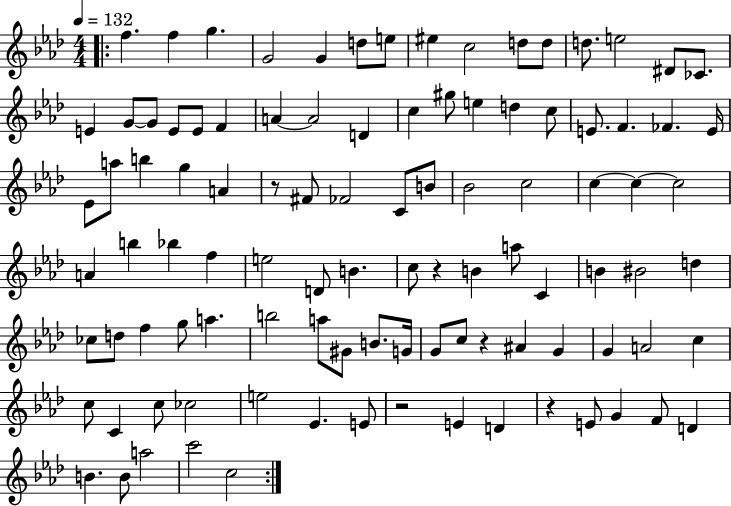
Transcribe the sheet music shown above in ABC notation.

X:1
T:
M:4/4
L:1/8
Q:1/4=132
K:Ab
|: f3 f2 g3 | G4 G2 =d =e | ^e2 c4 =d =d | =d3/2 =e4 ^D _C3/2 |
=E2 G- G =E =E F2 | =A2- =A4 =D2 | c2 ^g =e2 =d2 c | =E3/2 F3 _F3 =E/2 |
E =a =b2 g2 =A2 | z ^F _F4 C =B | B4 c4 | c2- c2- c4 |
=A2 =b2 _b2 f2 | =e4 =D =B3 | c z2 =B2 =a C2 | =B2 ^B4 =d2 |
_c =d f2 g =a3 | =b4 =a ^G =B3/2 =G/2 | G c z2 ^A2 G2 | G2 =A4 c2 |
c C2 c _c4 | =e4 _E3 =E | z4 =E2 =D2 | z2 =E G2 F =D2 |
=B3 =B =a4 | c'4 c4 :|